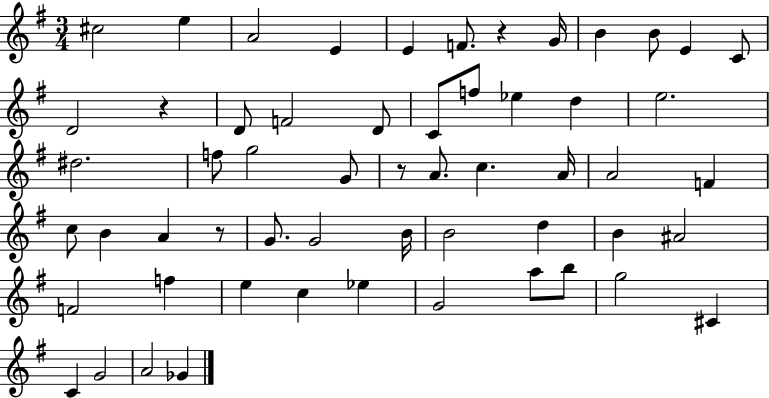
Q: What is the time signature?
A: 3/4